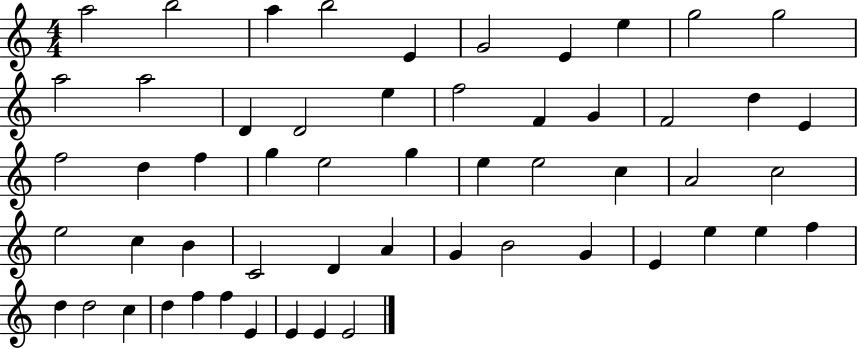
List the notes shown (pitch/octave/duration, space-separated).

A5/h B5/h A5/q B5/h E4/q G4/h E4/q E5/q G5/h G5/h A5/h A5/h D4/q D4/h E5/q F5/h F4/q G4/q F4/h D5/q E4/q F5/h D5/q F5/q G5/q E5/h G5/q E5/q E5/h C5/q A4/h C5/h E5/h C5/q B4/q C4/h D4/q A4/q G4/q B4/h G4/q E4/q E5/q E5/q F5/q D5/q D5/h C5/q D5/q F5/q F5/q E4/q E4/q E4/q E4/h